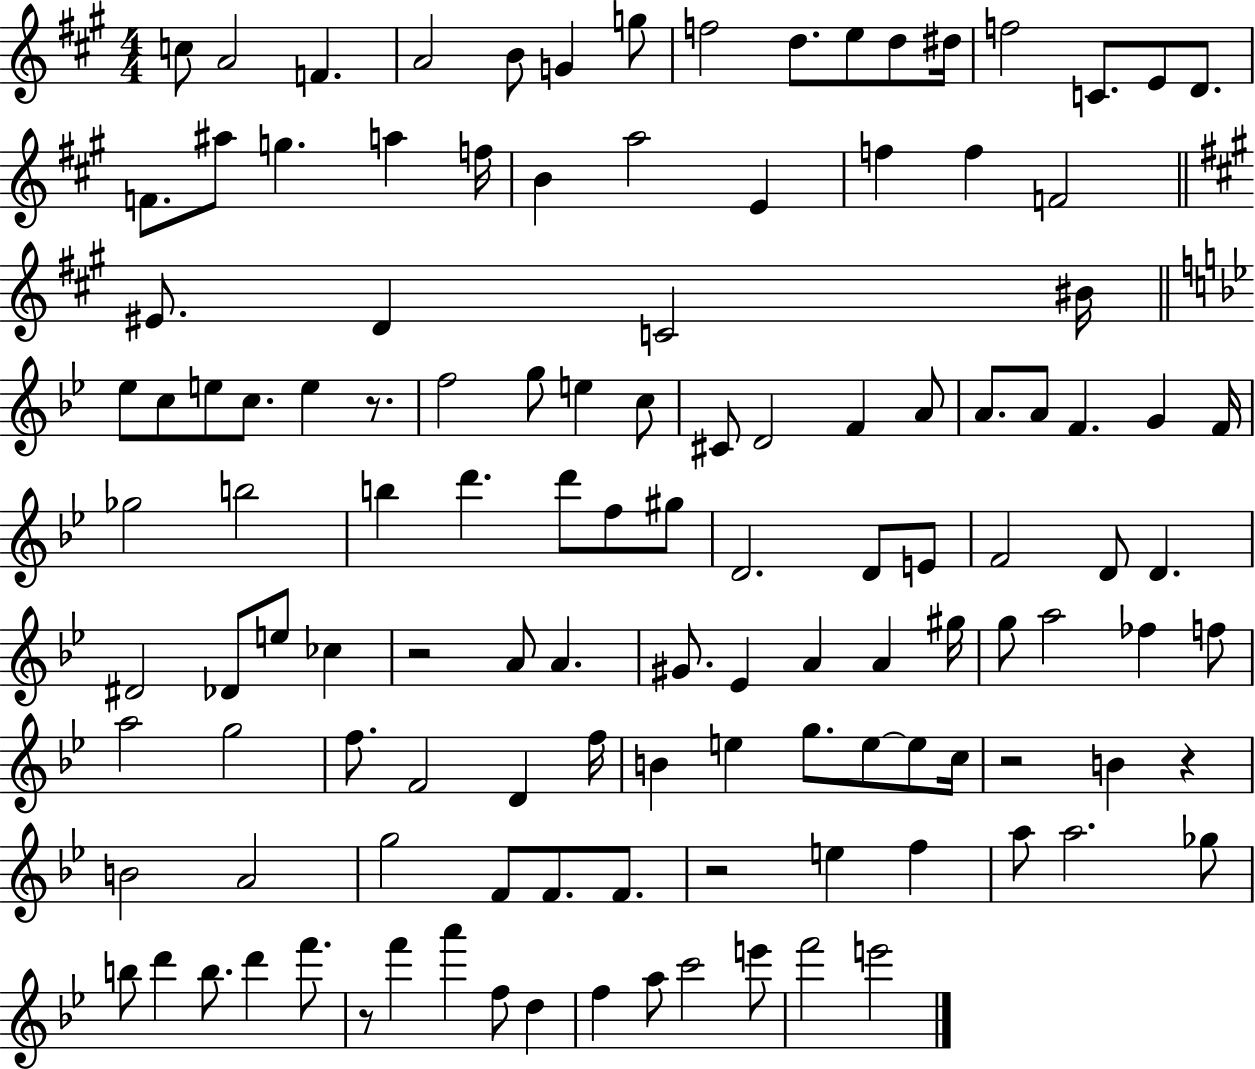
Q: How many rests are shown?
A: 6